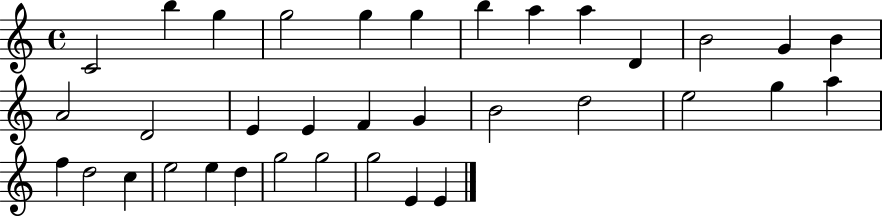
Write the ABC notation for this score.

X:1
T:
M:C
L:1/8
K:C
C4 b2 g2 | g4 g2 g2 | b2 a2 a2 D2 | B4 G2 B2 |
A4 D4 | E2 E2 F2 G2 | B4 d4 | e4 g2 a2 |
f2 d4 c2 | e4 e2 d2 | g4 g4 | g4 E2 E2 |]